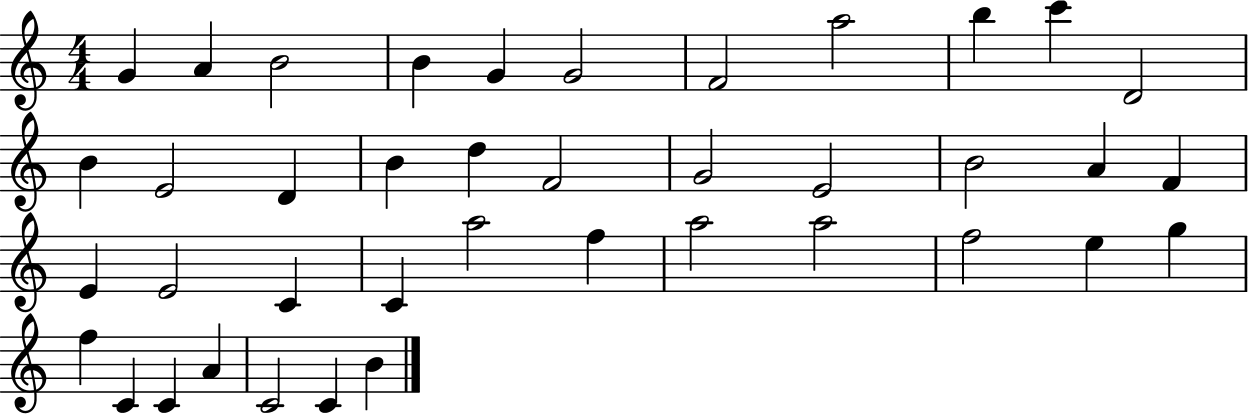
{
  \clef treble
  \numericTimeSignature
  \time 4/4
  \key c \major
  g'4 a'4 b'2 | b'4 g'4 g'2 | f'2 a''2 | b''4 c'''4 d'2 | \break b'4 e'2 d'4 | b'4 d''4 f'2 | g'2 e'2 | b'2 a'4 f'4 | \break e'4 e'2 c'4 | c'4 a''2 f''4 | a''2 a''2 | f''2 e''4 g''4 | \break f''4 c'4 c'4 a'4 | c'2 c'4 b'4 | \bar "|."
}